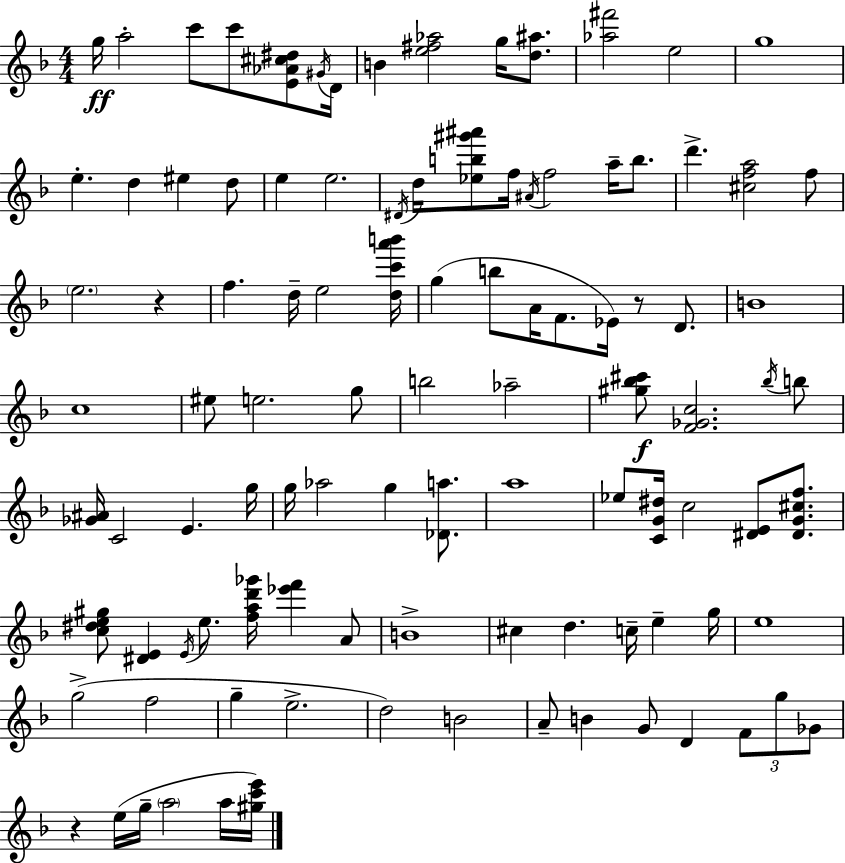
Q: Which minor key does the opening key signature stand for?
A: D minor